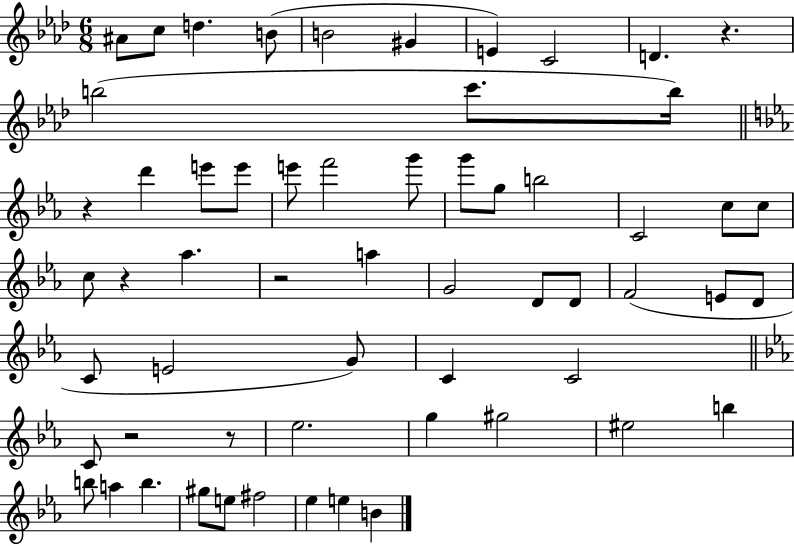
{
  \clef treble
  \numericTimeSignature
  \time 6/8
  \key aes \major
  ais'8 c''8 d''4. b'8( | b'2 gis'4 | e'4) c'2 | d'4. r4. | \break b''2( c'''8. b''16) | \bar "||" \break \key c \minor r4 d'''4 e'''8 e'''8 | e'''8 f'''2 g'''8 | g'''8 g''8 b''2 | c'2 c''8 c''8 | \break c''8 r4 aes''4. | r2 a''4 | g'2 d'8 d'8 | f'2( e'8 d'8 | \break c'8 e'2 g'8) | c'4 c'2 | \bar "||" \break \key ees \major c'8 r2 r8 | ees''2. | g''4 gis''2 | eis''2 b''4 | \break b''8 a''4 b''4. | gis''8 e''8 fis''2 | ees''4 e''4 b'4 | \bar "|."
}